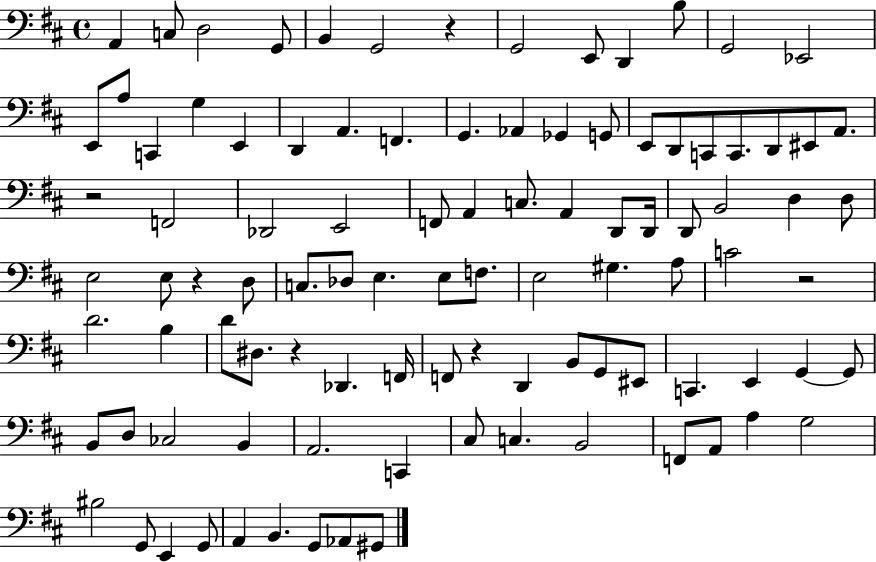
X:1
T:
M:C
L:1/8
K:D clef=bass
A,,2 =C, D,4 G,, | B,,2 G,,4 z2 | G,,4 E,, D,,2 B, | G,,4 _E,,4 |
E,, A, =C,,2 G,2 E,,2 | D,,2 A,,3 =F,,3 | G,,3 _A,,2 _G,,2 =G,, | E,, D,, =C,, =C,,3/2 D,, ^E,, A,,3/2 |
z4 =F,,4 | _D,,4 E,,4 | =F,, A,,2 =C,3/2 A,,2 D,, D,,/2 | D,, B,,4 D,2 D, |
E,4 E, z2 D, | =C,3/2 _D, E,3 E, =F,3/2 | E,4 ^G,3 A, | =C4 z4 |
D6 B,2 | D ^D,3/2 z2 _D,,3 =F,,/2 | =F,, z2 D,,2 B,, G,, ^E,, | =C,,3 E,,2 G,,2- G,, |
B,, D, _C,4 B,,2 | A,,6 =C,,2 | C, =C,3 B,,4 | =F,, A,, A,2 G,4 |
^B,4 G,, E,,2 G,, | A,,2 B,,3 G,, _A,, ^G,, |]